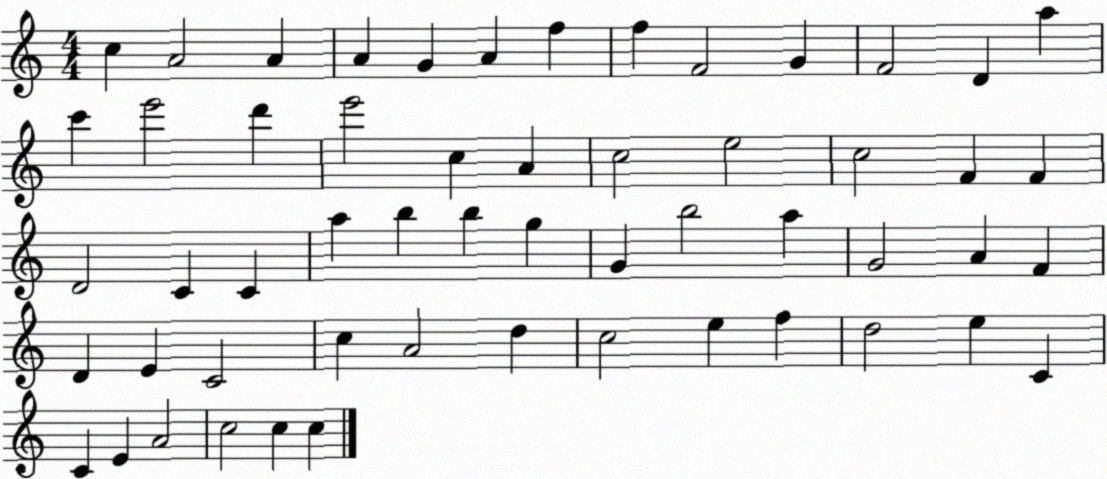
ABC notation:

X:1
T:
M:4/4
L:1/8
K:C
c2 A4 A2 | A2 G2 A2 f2 | f2 F4 G2 | F4 D2 a2 |
c'2 e'4 d'2 | e'4 c2 A2 | c4 e4 | c4 F2 F2 |
D4 C2 C2 | a2 b2 b2 g2 | G2 b4 a2 | G4 A2 F2 |
D2 E2 C4 | c2 A4 d2 | c4 e2 f2 | d4 e2 C2 |
C2 E2 A4 | c4 c2 c2 |]